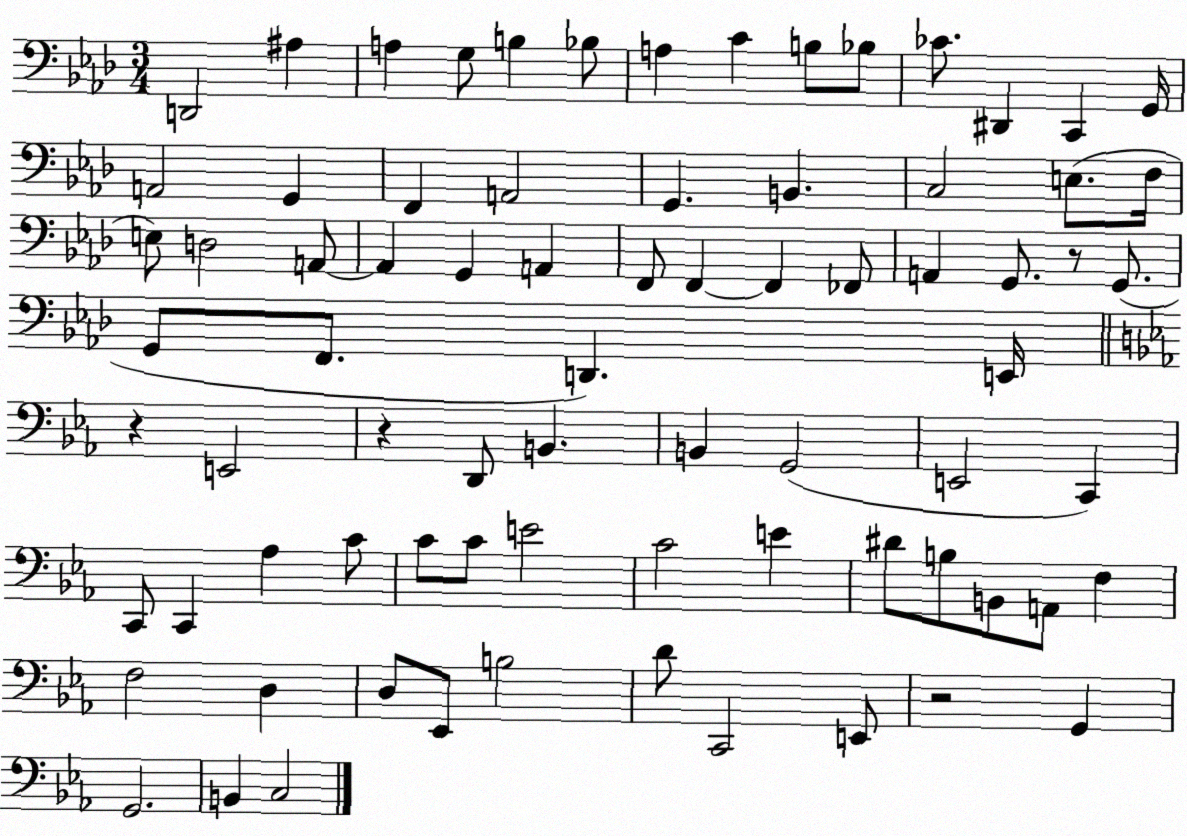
X:1
T:
M:3/4
L:1/8
K:Ab clef=bass
=D,,4 ^A,2 | =A,2 G, =B,2 _B, | =A,2 C2 =B, _B, | _C3/2 ^D,,2 =C,,2 G,,/2 |
=A,,4 G,,2 | F,,2 =A,,4 | G,,3 =B,,3 | C,4 (=E,3/2 F,/2 |
=E,) =D,4 =A,,- | =A,,2 G,,2 =A,,2 | F,, F,,2- F,,2 _F,, | =A,,2 G,,3/2 z (G,,3/2 |
G,, F,,3/2 =D,,3) =E,,/2 ||
K:Eb clef=bass
z2 =E,,4 | z2 D,, =B,,3 | =B,,2 (G,,4 | =E,,4 C,,2) |
C,, C,,2 A,2 C | C C =E4 | C4 =E2 | ^D =B, =B,, =A,, F,2 |
F,4 D,2 | D, E,, =B,4 | D C,,4 =E,, | z4 G,,2 |
G,,6 | =B,,2 C,4 |]